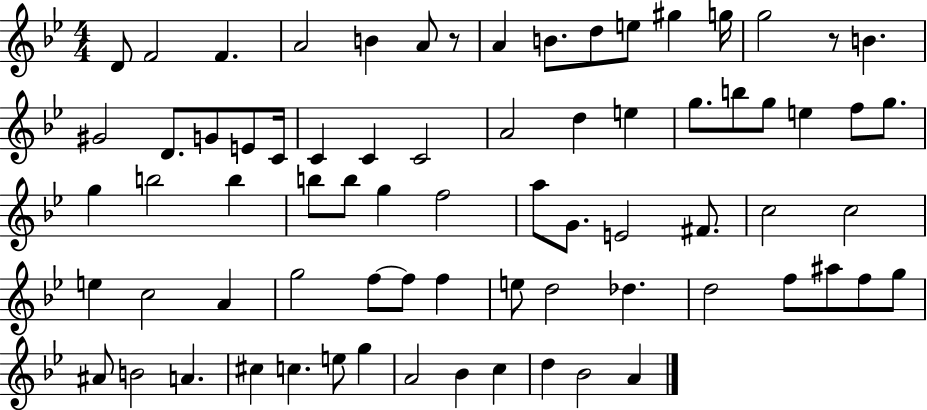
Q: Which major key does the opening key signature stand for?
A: Bb major